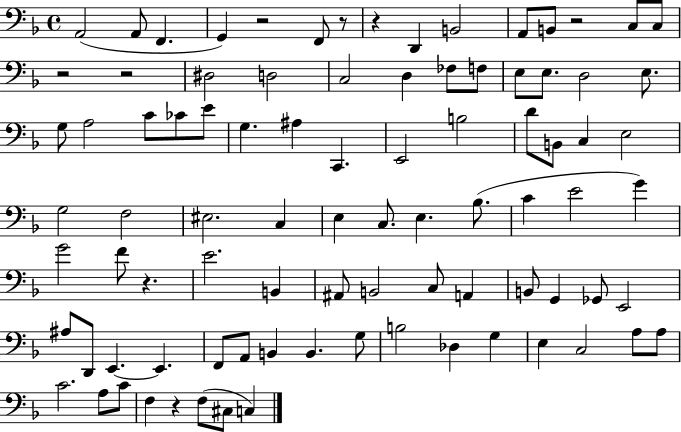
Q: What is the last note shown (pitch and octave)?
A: C3